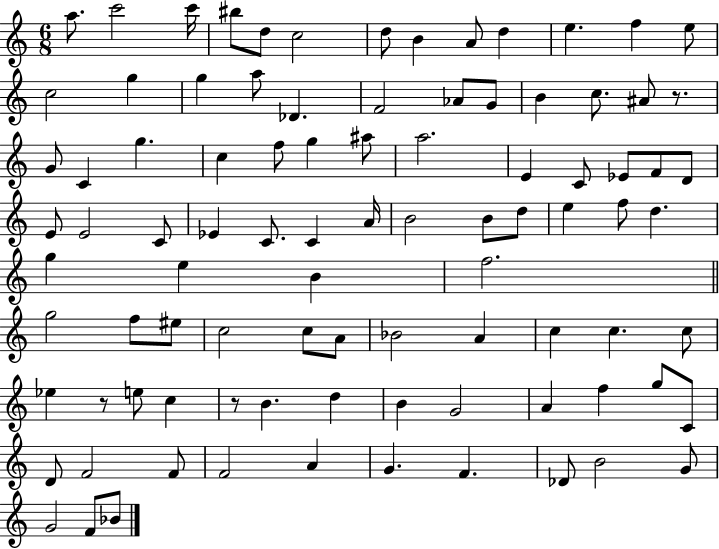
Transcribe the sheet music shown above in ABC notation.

X:1
T:
M:6/8
L:1/8
K:C
a3/2 c'4 c'/2 | ^b d c4 | d B2 A d2 | e3 f2 e |
c4 g2 | g2 a _D3 | F4 _A G | B2 c3/2 ^A z3/2 |
G C2 g3 | c2 f g2 ^a | a6 | E2 C _E F D |
E E4 C | _E2 C3/2 C2 A/2 | B4 B d | e2 f d3 |
g2 e2 B2 | f6 ||
K:Am
g4 f ^e | c4 c A | _B4 A2 | c2 c3 c |
_e2 z =e c2 | z B3 d2 | B2 G4 | A2 f2 g C |
D F4 F | F4 A2 | G3 F3 | _D B4 G |
G4 F _B |]